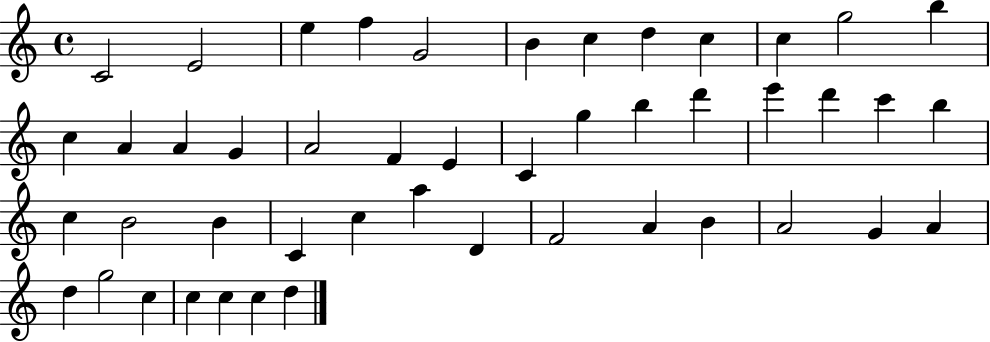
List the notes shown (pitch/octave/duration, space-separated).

C4/h E4/h E5/q F5/q G4/h B4/q C5/q D5/q C5/q C5/q G5/h B5/q C5/q A4/q A4/q G4/q A4/h F4/q E4/q C4/q G5/q B5/q D6/q E6/q D6/q C6/q B5/q C5/q B4/h B4/q C4/q C5/q A5/q D4/q F4/h A4/q B4/q A4/h G4/q A4/q D5/q G5/h C5/q C5/q C5/q C5/q D5/q